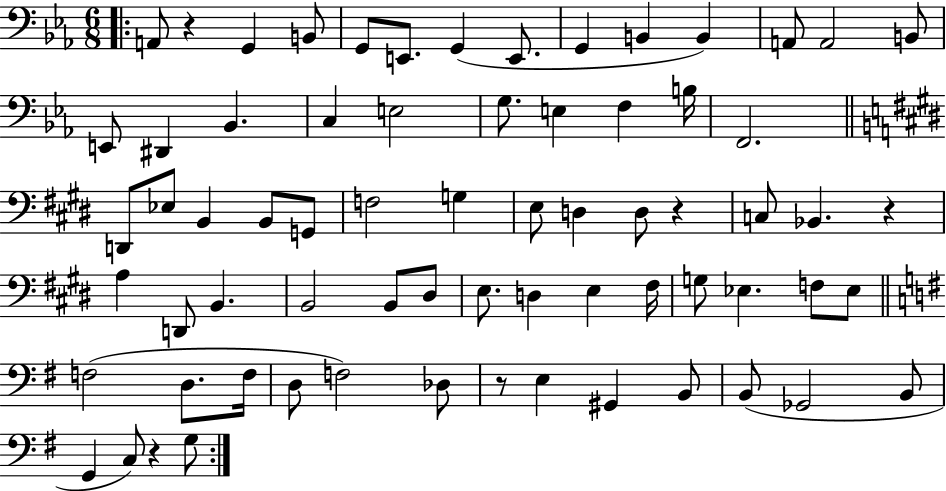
X:1
T:
M:6/8
L:1/8
K:Eb clef=bass
|: =A,, z2 G,,2 =B,, | G,, =E,,3/2 (G,,2 =E,,3/2 | G,,2 =B,,2 =B,,2) | =A,, =A,,4 =B,, |
=E,, ^D,,2 B,,3 | C,2 =E,4 | G,3/2 =E,2 F,2 =B,/2 | F,,6 ||
K:E clef=bass
=D,, _E, B,,2 B,, =G,, | =F,4 =G,2 | E, =D,2 =D, z2 | =C, _B,,3 z2 |
A,2 =D,, B,,3 | B,,4 B,, D, | E,3/2 =D,2 E,2 F,/2 | =G, _E,3 =F, _E, ||
K:Em clef=bass
(=F,4 D,3/2 =F,/2 | D, =F,4) _D, | z E,2 ^G,,2 B,, | (B,, _G,,4 B,, |
G,,2 C,) z2 G, :|